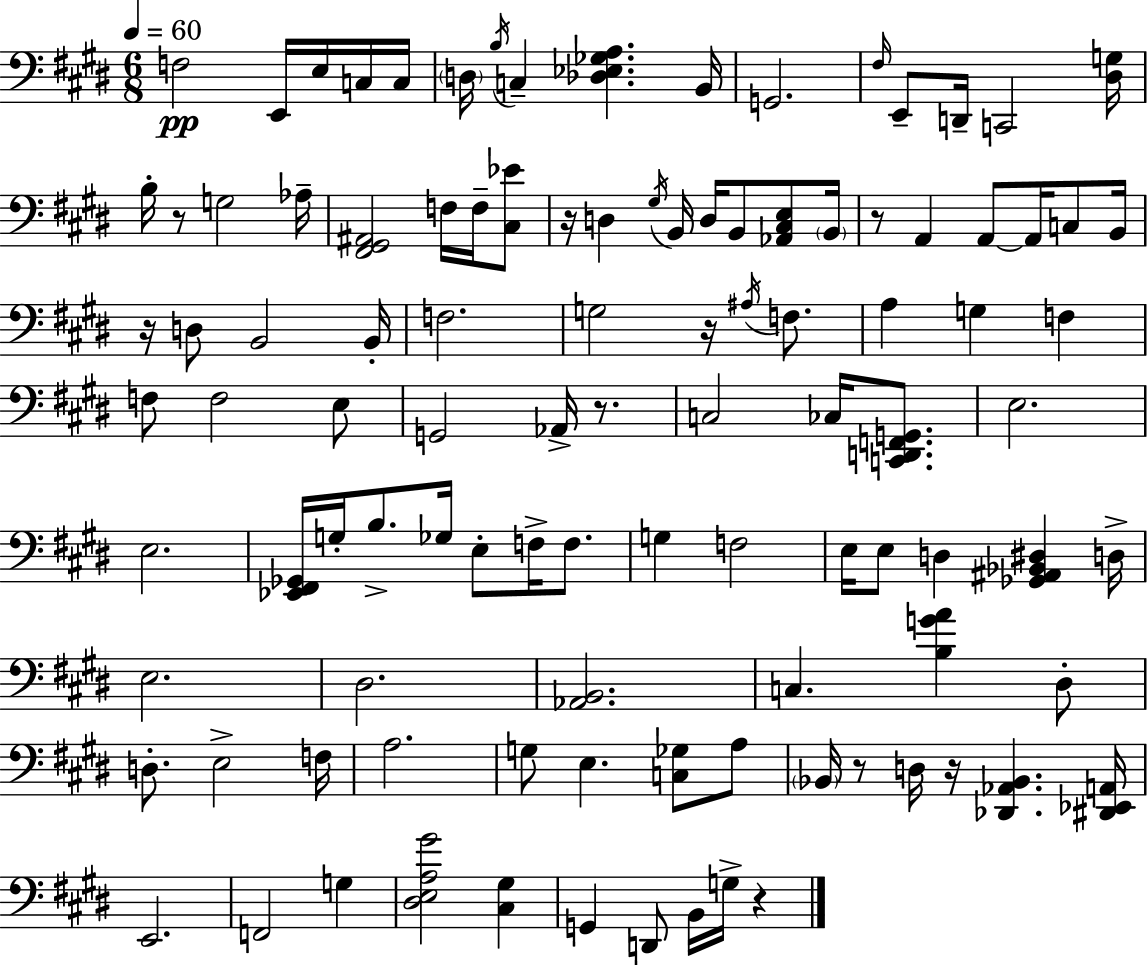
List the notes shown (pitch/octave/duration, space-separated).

F3/h E2/s E3/s C3/s C3/s D3/s {B3/s} C3/q [Db3,Eb3,Gb3,A3]/q. B2/s G2/h. {F#3/s} E2/e D2/s C2/h [D#3,G3]/s B3/s R/e G3/h Ab3/s [F#2,G#2,A#2]/h F3/s F3/s [C#3,Eb4]/e R/s D3/q {G#3/s} B2/s D3/s B2/e [Ab2,C#3,E3]/e B2/s R/e A2/q A2/e A2/s C3/e B2/s R/s D3/e B2/h B2/s F3/h. G3/h R/s {A#3/s} F3/e. A3/q G3/q F3/q F3/e F3/h E3/e G2/h Ab2/s R/e. C3/h Cb3/s [C2,D2,F2,G2]/e. E3/h. E3/h. [Eb2,F#2,Gb2]/s G3/s B3/e. Gb3/s E3/e F3/s F3/e. G3/q F3/h E3/s E3/e D3/q [Gb2,A#2,Bb2,D#3]/q D3/s E3/h. D#3/h. [Ab2,B2]/h. C3/q. [B3,G4,A4]/q D#3/e D3/e. E3/h F3/s A3/h. G3/e E3/q. [C3,Gb3]/e A3/e Bb2/s R/e D3/s R/s [Db2,Ab2,Bb2]/q. [D#2,Eb2,A2]/s E2/h. F2/h G3/q [D#3,E3,A3,G#4]/h [C#3,G#3]/q G2/q D2/e B2/s G3/s R/q